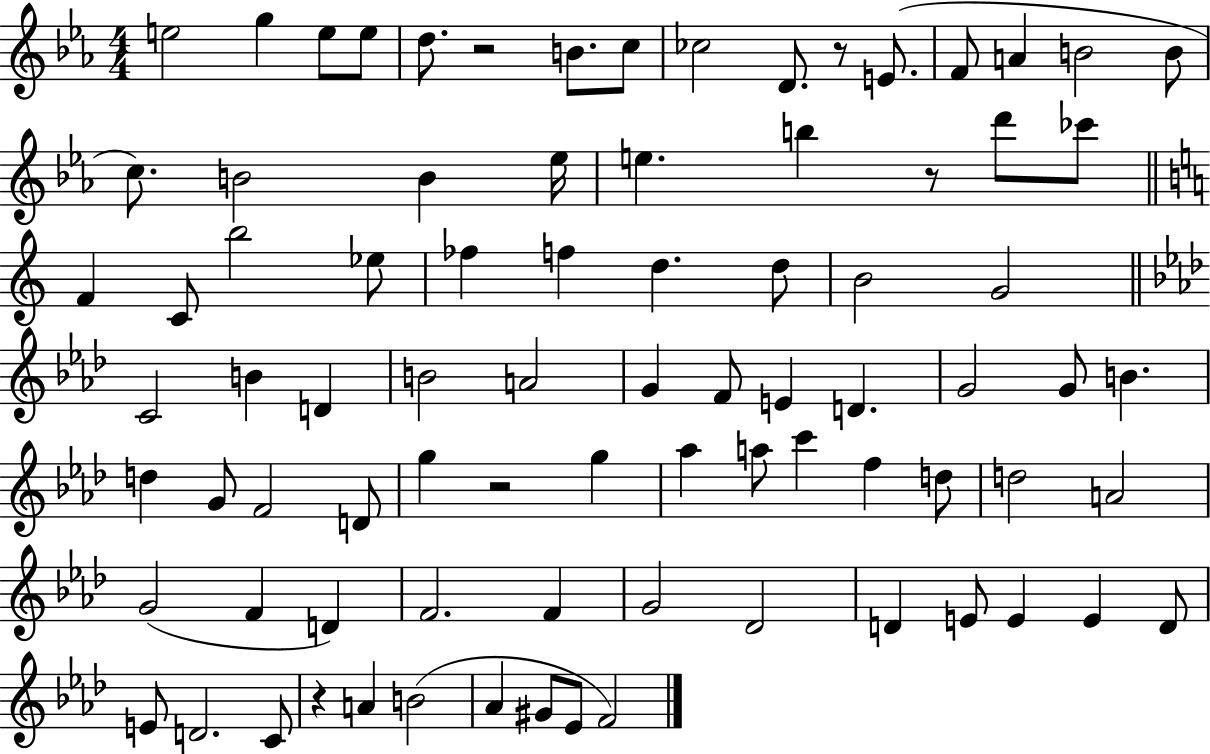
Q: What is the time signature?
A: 4/4